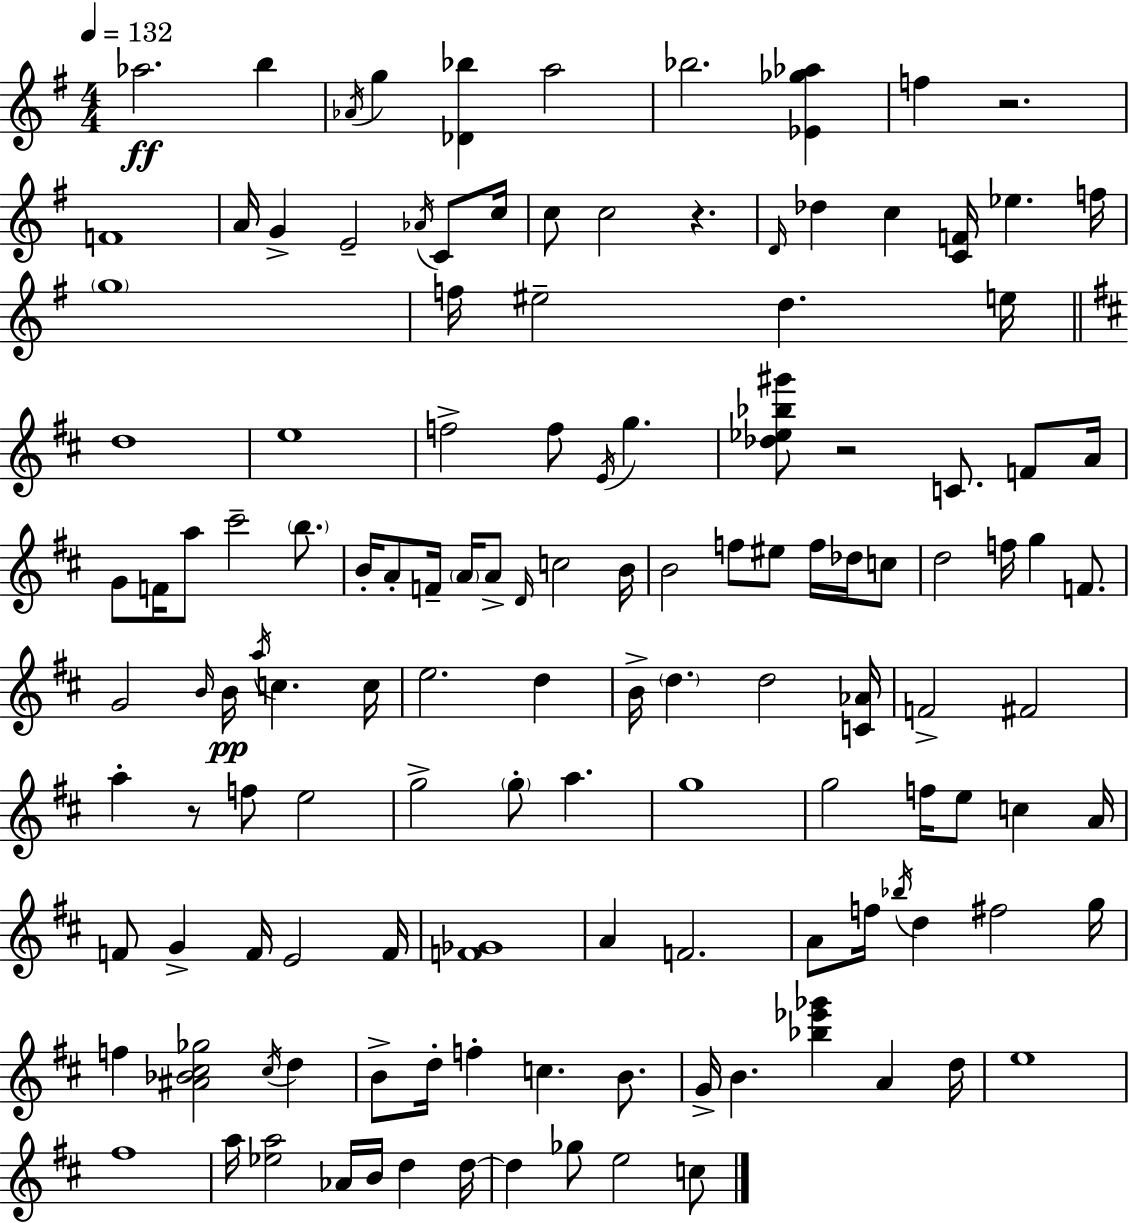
Ab5/h. B5/q {Ab4/s} G5/q [Db4,Bb5]/q A5/h Bb5/h. [Eb4,Gb5,Ab5]/q F5/q R/h. F4/w A4/s G4/q E4/h {Ab4/s} C4/e C5/s C5/e C5/h R/q. {D4/s} Db5/q C5/q [C4,F4]/s Eb5/q. F5/s G5/w F5/s E#5/h D5/q. E5/s D5/w E5/w F5/h F5/e {E4/s} G5/q. [Db5,Eb5,Bb5,G#6]/e R/h C4/e. F4/e A4/s G4/e F4/s A5/e C#6/h B5/e. B4/s A4/e F4/s A4/s A4/e {D4/s} C5/h B4/s B4/h F5/e E#5/e F5/s Db5/s C5/e D5/h F5/s G5/q F4/e. G4/h {B4/s} B4/s {A5/s} C5/q. C5/s E5/h. D5/q B4/s D5/q. D5/h [C4,Ab4]/s F4/h F#4/h A5/q R/e F5/e E5/h G5/h G5/e A5/q. G5/w G5/h F5/s E5/e C5/q A4/s F4/e G4/q F4/s E4/h F4/s [F4,Gb4]/w A4/q F4/h. A4/e F5/s {Bb5/s} D5/q F#5/h G5/s F5/q [A#4,Bb4,C#5,Gb5]/h {C#5/s} D5/q B4/e D5/s F5/q C5/q. B4/e. G4/s B4/q. [Bb5,Eb6,Gb6]/q A4/q D5/s E5/w F#5/w A5/s [Eb5,A5]/h Ab4/s B4/s D5/q D5/s D5/q Gb5/e E5/h C5/e